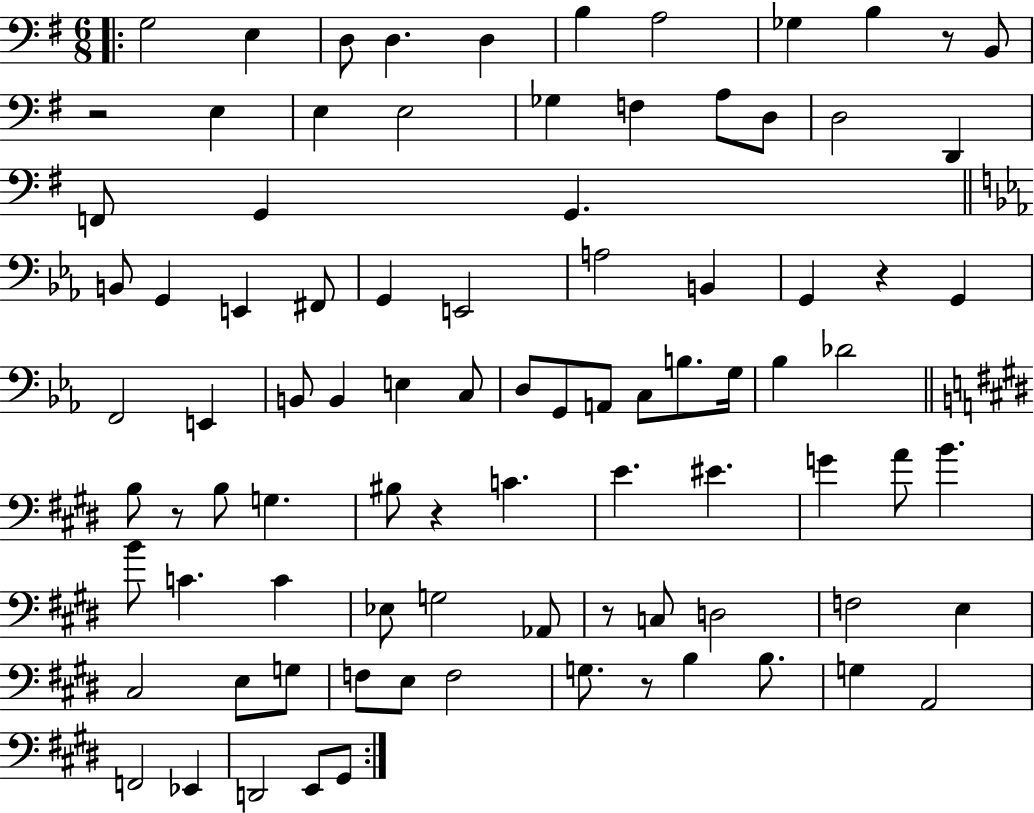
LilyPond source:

{
  \clef bass
  \numericTimeSignature
  \time 6/8
  \key g \major
  \repeat volta 2 { \bar ".|:" g2 e4 | d8 d4. d4 | b4 a2 | ges4 b4 r8 b,8 | \break r2 e4 | e4 e2 | ges4 f4 a8 d8 | d2 d,4 | \break f,8 g,4 g,4. | \bar "||" \break \key ees \major b,8 g,4 e,4 fis,8 | g,4 e,2 | a2 b,4 | g,4 r4 g,4 | \break f,2 e,4 | b,8 b,4 e4 c8 | d8 g,8 a,8 c8 b8. g16 | bes4 des'2 | \break \bar "||" \break \key e \major b8 r8 b8 g4. | bis8 r4 c'4. | e'4. eis'4. | g'4 a'8 b'4. | \break b'8 c'4. c'4 | ees8 g2 aes,8 | r8 c8 d2 | f2 e4 | \break cis2 e8 g8 | f8 e8 f2 | g8. r8 b4 b8. | g4 a,2 | \break f,2 ees,4 | d,2 e,8 gis,8 | }
}